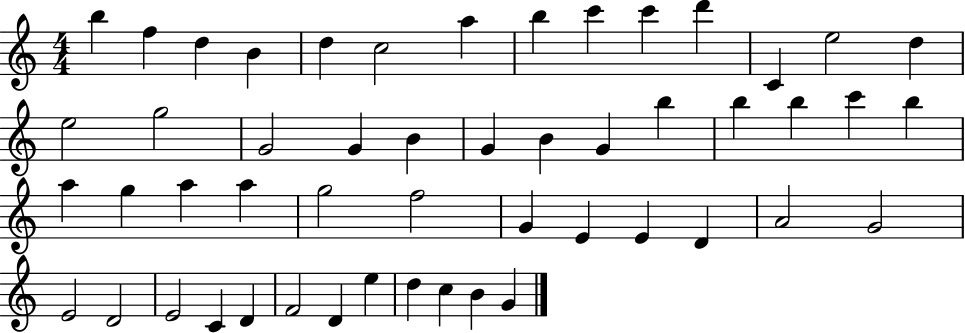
X:1
T:
M:4/4
L:1/8
K:C
b2 f2 d2 B2 | d2 c4 a2 | b2 c'2 c'2 d'2 | C2 e4 d2 |
e4 g4 | G4 G2 B2 | G2 B2 G2 b2 | b2 b2 c'2 b2 |
a2 g2 a2 a2 | g4 f4 | G2 E2 E2 D2 | A4 G4 |
E4 D4 | E4 C2 D2 | F4 D2 e2 | d2 c2 B2 G2 |]